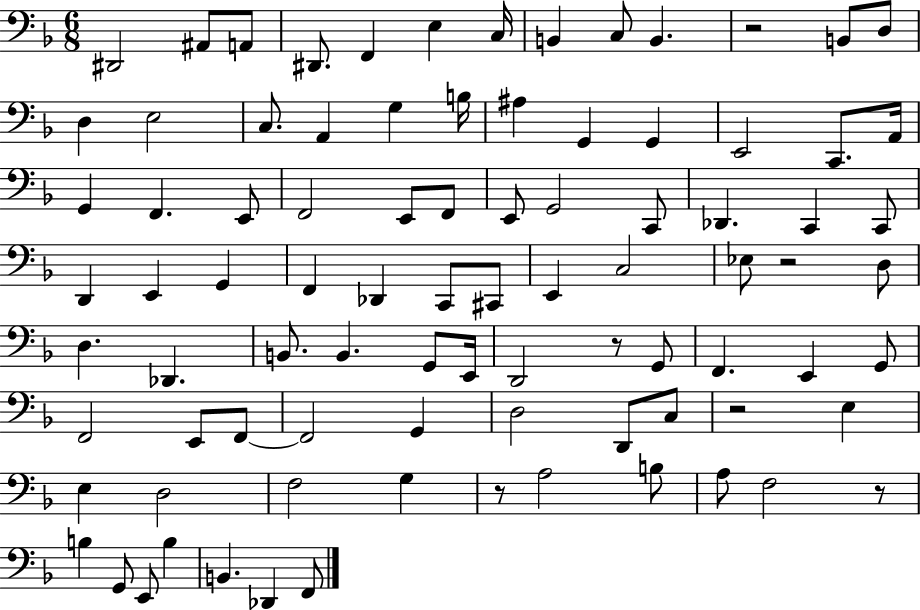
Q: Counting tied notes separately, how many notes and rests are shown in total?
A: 88